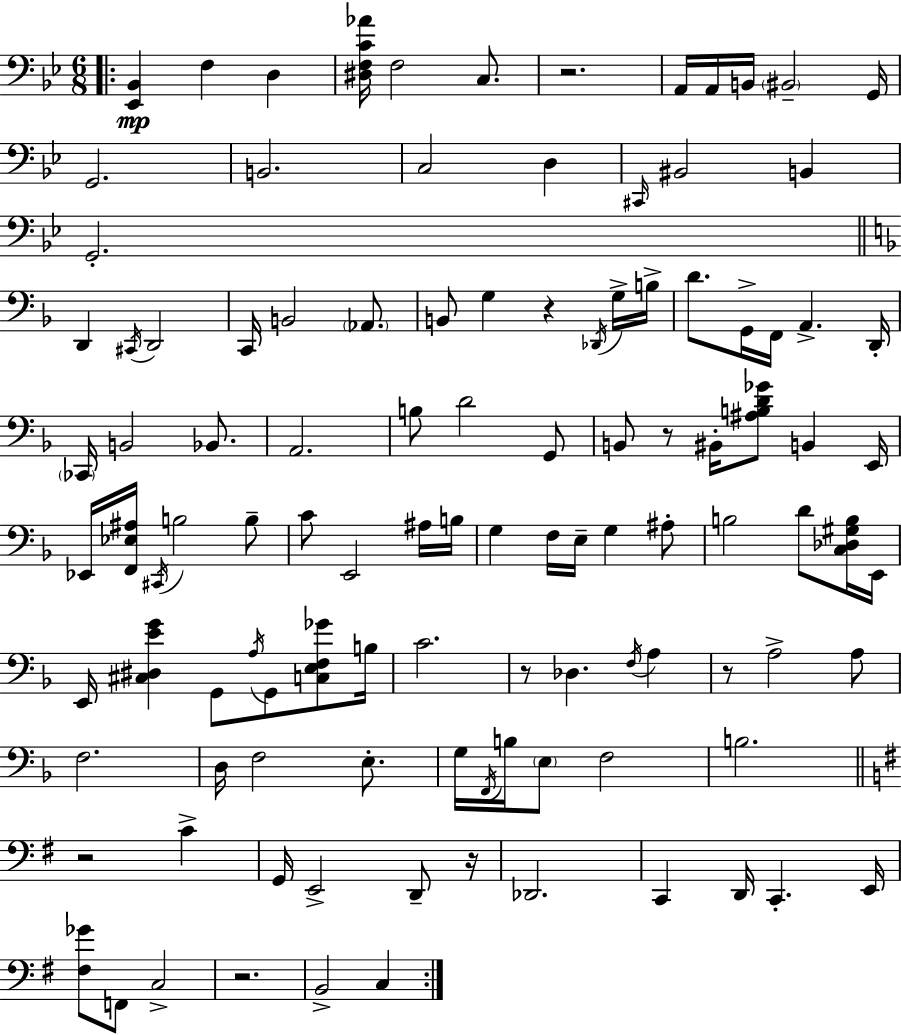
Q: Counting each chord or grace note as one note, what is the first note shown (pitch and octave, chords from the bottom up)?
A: [Eb2,Bb2]